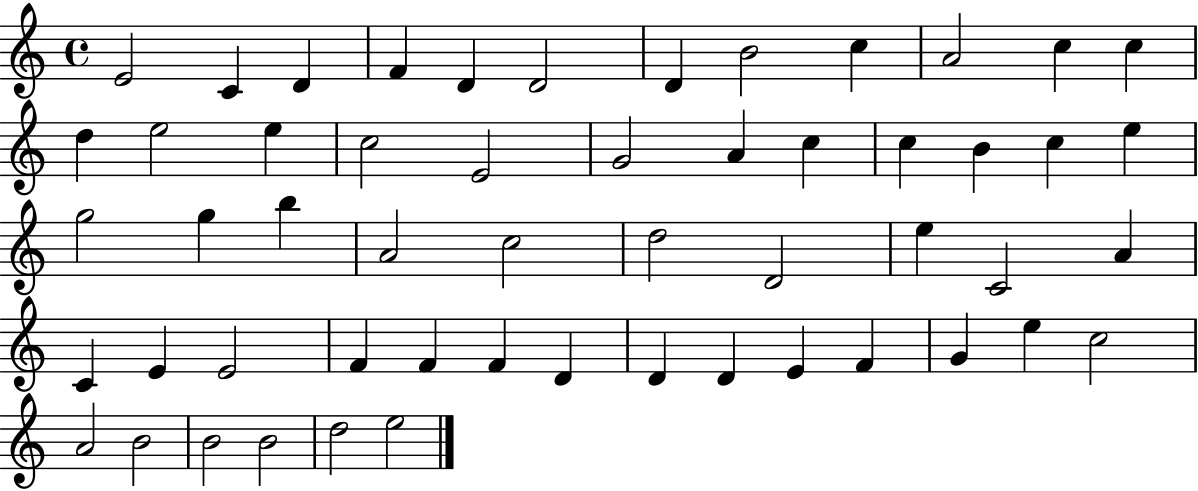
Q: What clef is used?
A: treble